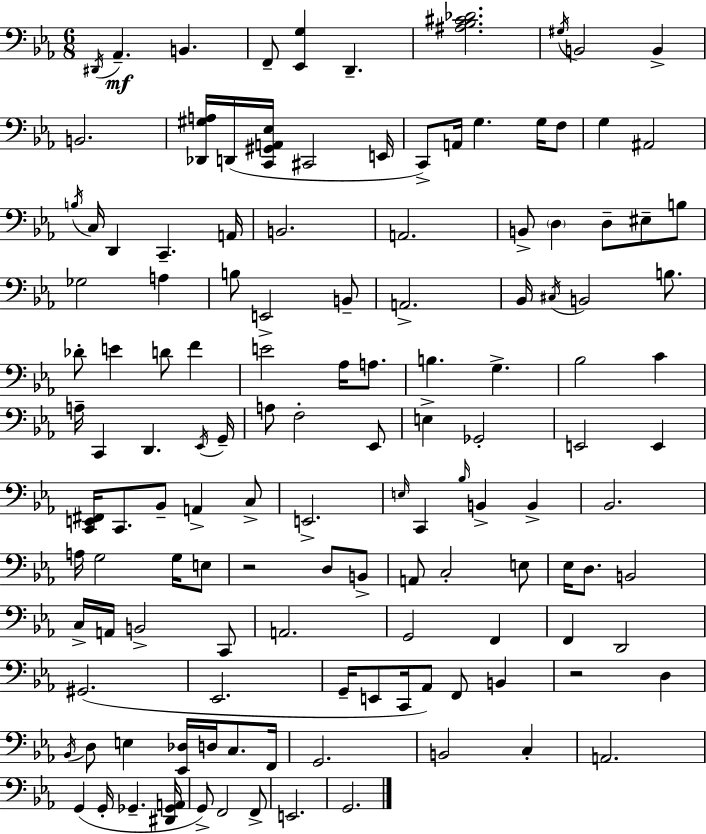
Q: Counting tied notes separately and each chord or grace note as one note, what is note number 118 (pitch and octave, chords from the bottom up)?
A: G2